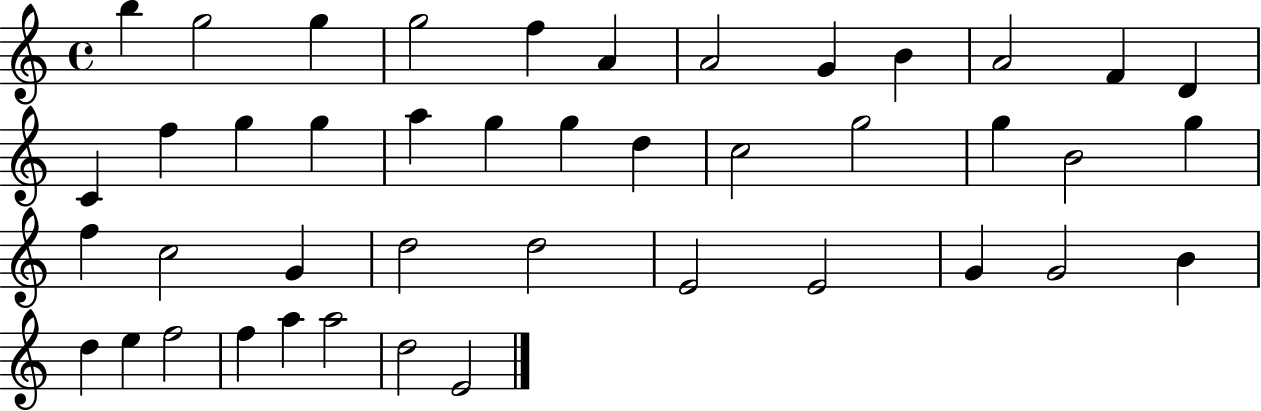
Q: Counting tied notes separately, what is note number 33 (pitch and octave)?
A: G4